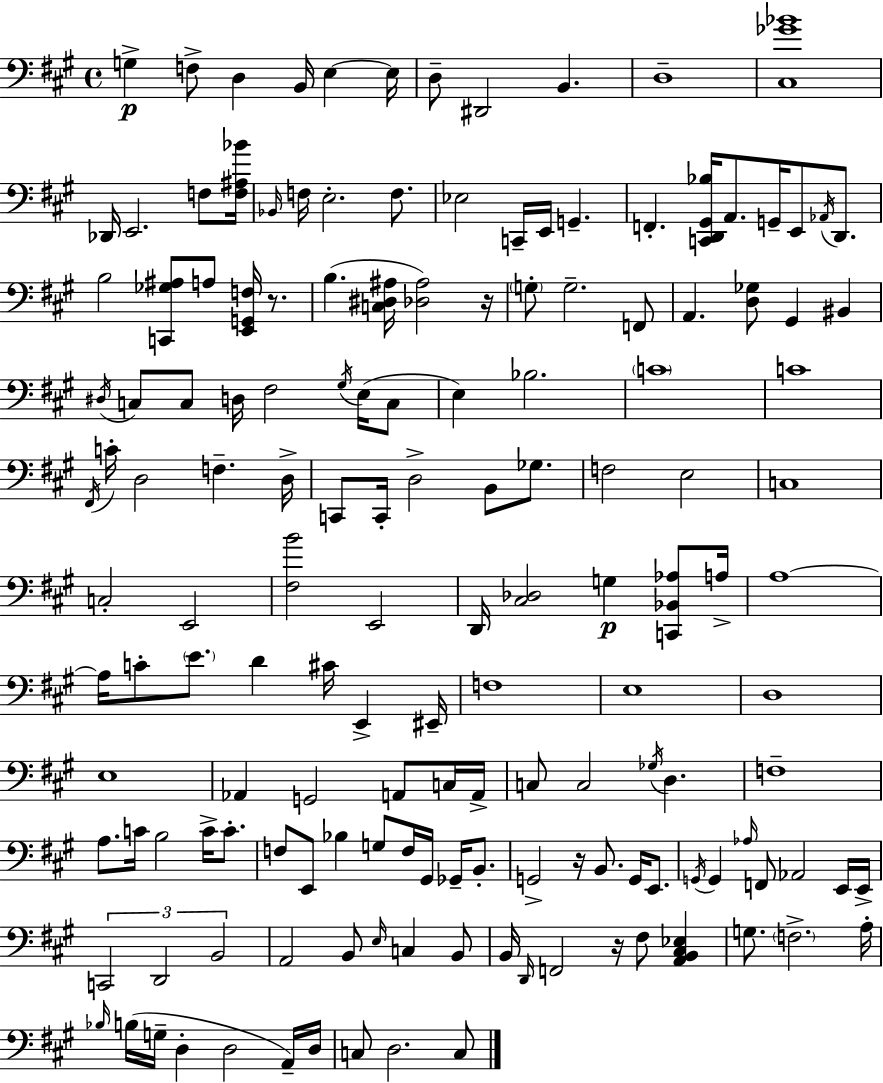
X:1
T:
M:C
L:1/8
K:A clef=bass
!p!!accent!=G,2 !accent!=F, D,2 B,,/2 E,2- E,/2 | !tenuto!D, ^D,,4 B,,3 | !tenuto!D,8 | [C,_G_B]8 |
_D,,/2 E,,6 =F, [=F,^A,_B]/2 | {_B,,/2} =F,/2 .E,6 =F,3/2 | _E,4 !tenuto!=C,,/2 =E,,/2 !tenuto!=G,,3 | .=F,,3 [=C,,D,,G,,_B,]/2 A,,3/2 !tenuto!=G,,/2 E,, {/_A,,/2} D,,3/2 |
B,4 [=C,,_G,^A,] =A, [E,,=G,,=F,]/2 z3/2 | (B,3 [=C,^D,^A,]/2 [_D,^A,]4) z/2 | .=G, !tenuto!=G,6 =F,, | A,,3 [D,_G,] ^G,,2 ^B,,2 |
{/^D,/2} =C, =C, =D,/2 F,4 {/G,/2} (E,/2 =C, | E,2) _B,6 | =C8 | =C8 |
{/F,,/2} .=C/2 D,4 !tenuto!=F,3 !accent!D,/2 | =C,, .=C,,/2 !accent!D,4 B,, _G,3/2 | =F,4 E,4 | =C,8 |
.=C,4 E,,4 | [F,B]4 E,,4 | D,,/2 [C,_D,]4 !p!=G,2 [=C,,_B,,_A,] !accent!=A,/2 | A,8- |
A,/2 .=C E3/2 D2 ^C/2 !accent!E,,2 !tenuto!^E,,/2 | =F,8 | E,8 | D,8 |
E,8 | _A,,2 =G,,4 =A,, =C,/2 !accent!=A,,/2 | =C, =C,4 {/_G,/2} D,3 | !tenuto!=F,8 |
A,3/2 =C/2 B,4 !accent!=C/2 .=C3/2 | =F, E,, _B,2 =G, =F,/2 ^G,,/2 !tenuto!_G,,/2 .=B,,3/2 | !accent!=G,,4 z/2 B,,3/2 =G,,/2 E,,3/2 | {/=G,,/2} =G,,2 {_A,/2} =F,, _A,,4 E,,/2 !accent!E,,/2 |
(3=C,,4 D,,4 B,,4 | A,,4 B,, {E,/2} =C,2 B,, | B,,/2 {D,,/2} =F,,4 z/2 ^F, [A,,B,,C,_E,]2 | =G,3/2 !accent!=F,6 .A,/2 |
{_B,/2} (=B,/2 !tenuto!=G,/2 .D,2 D,4 !tenuto!A,,/2) D,/2 | =C, D,6 =C, |]